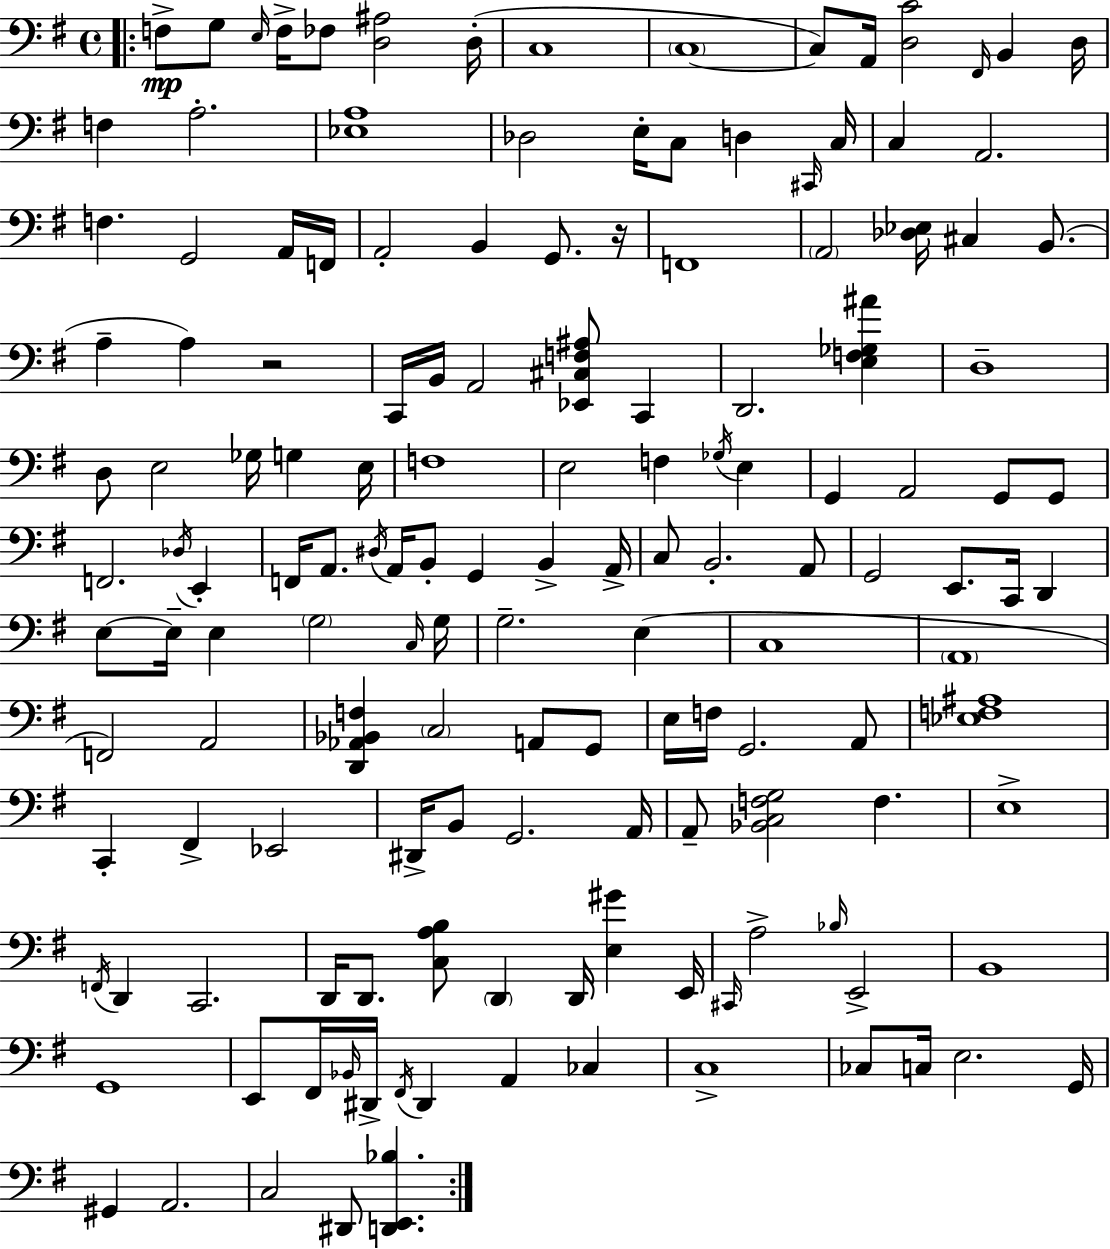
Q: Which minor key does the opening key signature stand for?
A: E minor